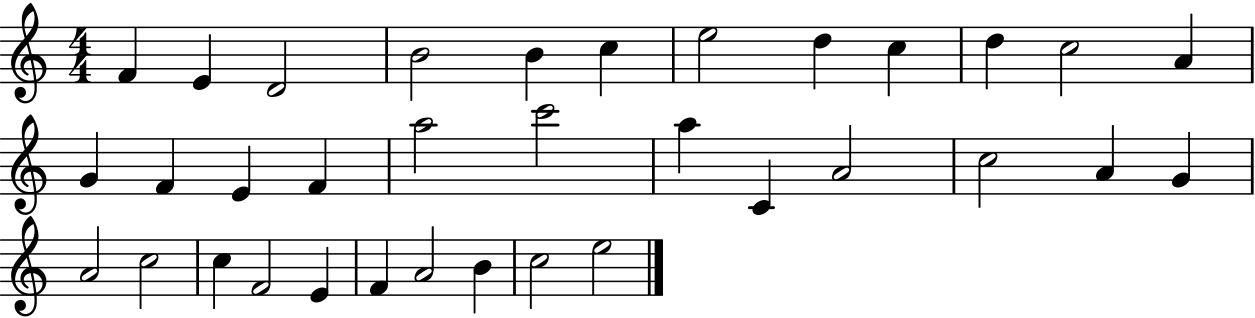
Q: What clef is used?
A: treble